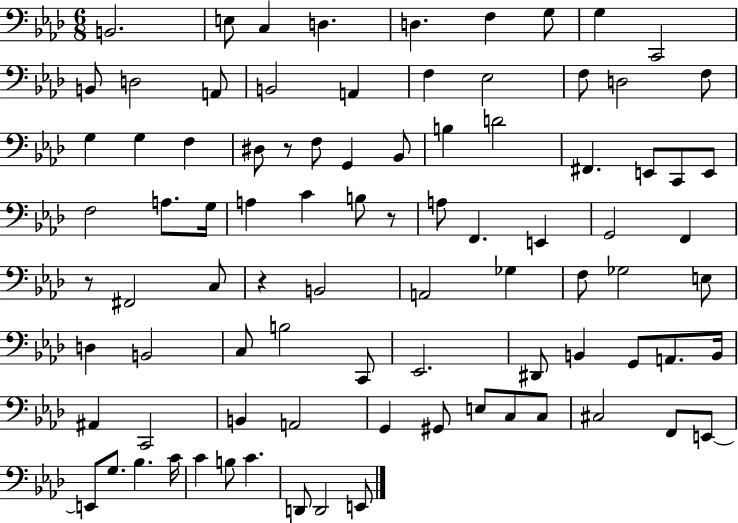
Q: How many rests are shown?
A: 4